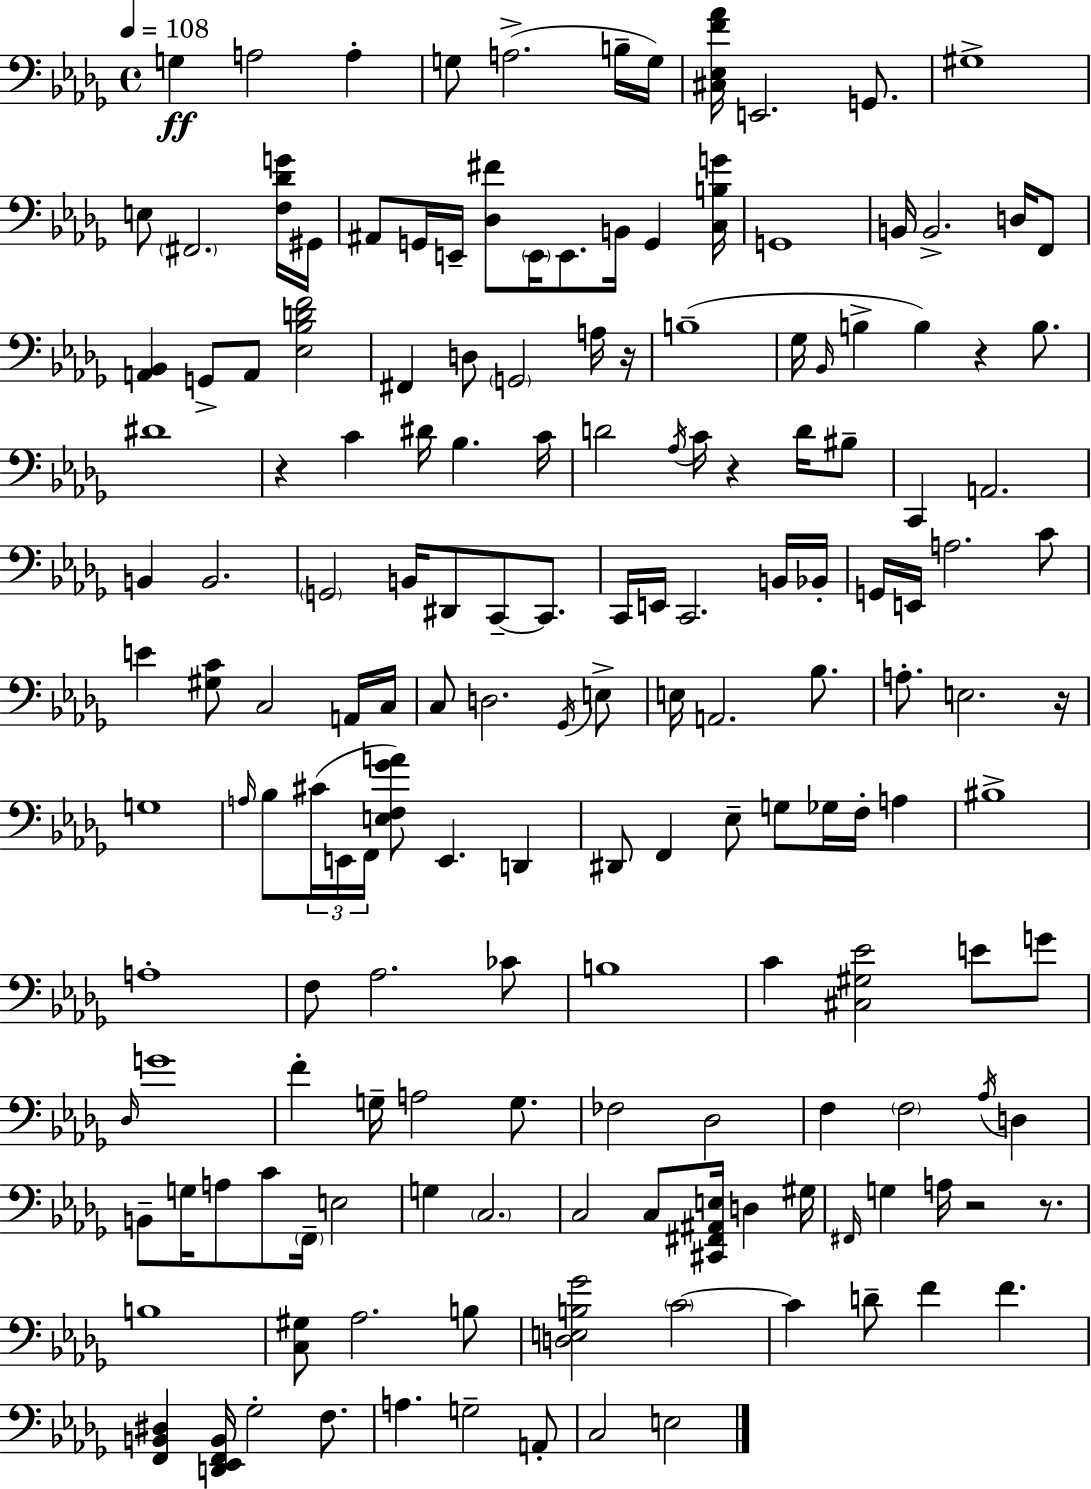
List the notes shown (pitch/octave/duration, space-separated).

G3/q A3/h A3/q G3/e A3/h. B3/s G3/s [C#3,Eb3,F4,Ab4]/s E2/h. G2/e. G#3/w E3/e F#2/h. [F3,Db4,G4]/s G#2/s A#2/e G2/s E2/s [Db3,F#4]/e E2/s E2/e. B2/s G2/q [C3,B3,G4]/s G2/w B2/s B2/h. D3/s F2/e [A2,Bb2]/q G2/e A2/e [Eb3,Bb3,D4,F4]/h F#2/q D3/e G2/h A3/s R/s B3/w Gb3/s {Bb2/s} B3/q B3/q R/q B3/e. D#4/w R/q C4/q D#4/s Bb3/q. C4/s D4/h {Ab3/s} C4/s R/q D4/s B#3/e C2/q A2/h. B2/q B2/h. G2/h B2/s D#2/e C2/e C2/e. C2/s E2/s C2/h. B2/s Bb2/s G2/s E2/s A3/h. C4/e E4/q [G#3,C4]/e C3/h A2/s C3/s C3/e D3/h. {Gb2/s} E3/e E3/s A2/h. Bb3/e. A3/e. E3/h. R/s G3/w {A3/s} Bb3/e 3(C#4/s E2/s F2/s) [E3,F3,Gb4,A4]/e E2/q. D2/q D#2/e F2/q Eb3/e G3/e Gb3/s F3/s A3/q B#3/w A3/w F3/e Ab3/h. Cb4/e B3/w C4/q [C#3,G#3,Eb4]/h E4/e G4/e {Db3/s} G4/w F4/q G3/s A3/h G3/e. Fb3/h Db3/h F3/q F3/h {Ab3/s} D3/q B2/e G3/s A3/e C4/e F2/s E3/h G3/q C3/h. C3/h C3/e [C#2,F#2,A#2,E3]/s D3/q G#3/s {F#2/s} G3/q A3/s R/h R/e. B3/w [C3,G#3]/e Ab3/h. B3/e [D3,E3,B3,Gb4]/h C4/h C4/q D4/e F4/q F4/q. [F2,B2,D#3]/q [D2,Eb2,F2,B2]/s Gb3/h F3/e. A3/q. G3/h A2/e C3/h E3/h